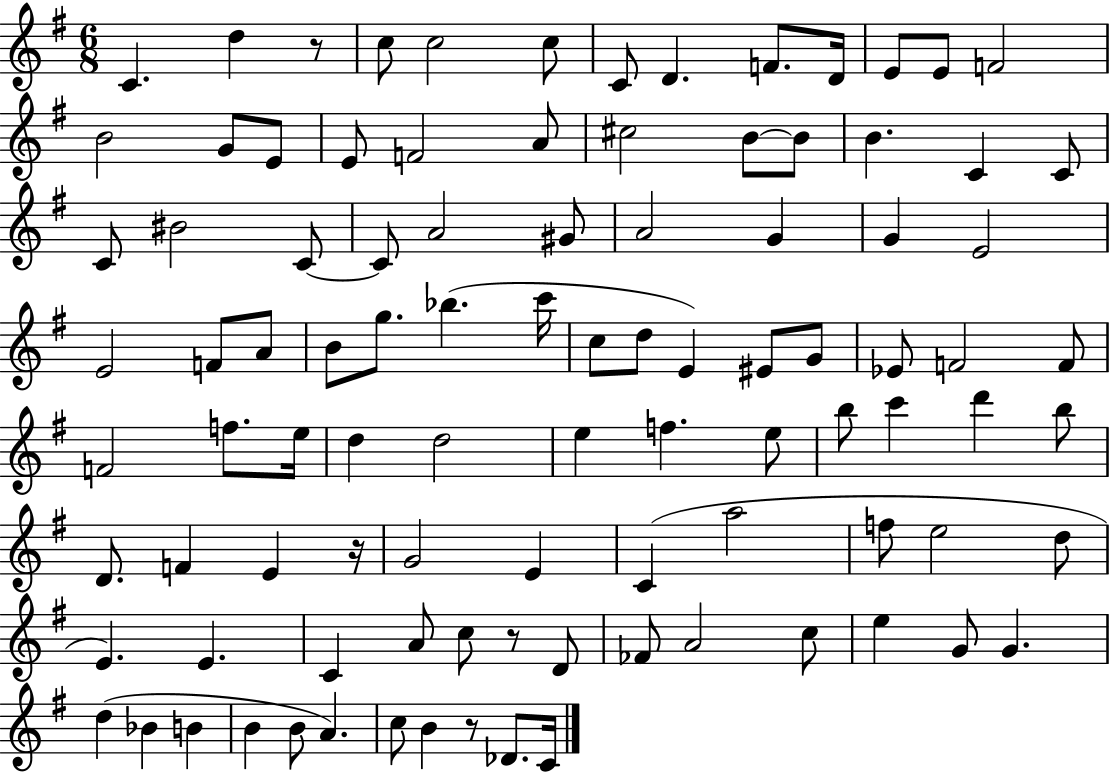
{
  \clef treble
  \numericTimeSignature
  \time 6/8
  \key g \major
  c'4. d''4 r8 | c''8 c''2 c''8 | c'8 d'4. f'8. d'16 | e'8 e'8 f'2 | \break b'2 g'8 e'8 | e'8 f'2 a'8 | cis''2 b'8~ b'8 | b'4. c'4 c'8 | \break c'8 bis'2 c'8~ | c'8 a'2 gis'8 | a'2 g'4 | g'4 e'2 | \break e'2 f'8 a'8 | b'8 g''8. bes''4.( c'''16 | c''8 d''8 e'4) eis'8 g'8 | ees'8 f'2 f'8 | \break f'2 f''8. e''16 | d''4 d''2 | e''4 f''4. e''8 | b''8 c'''4 d'''4 b''8 | \break d'8. f'4 e'4 r16 | g'2 e'4 | c'4( a''2 | f''8 e''2 d''8 | \break e'4.) e'4. | c'4 a'8 c''8 r8 d'8 | fes'8 a'2 c''8 | e''4 g'8 g'4. | \break d''4( bes'4 b'4 | b'4 b'8 a'4.) | c''8 b'4 r8 des'8. c'16 | \bar "|."
}